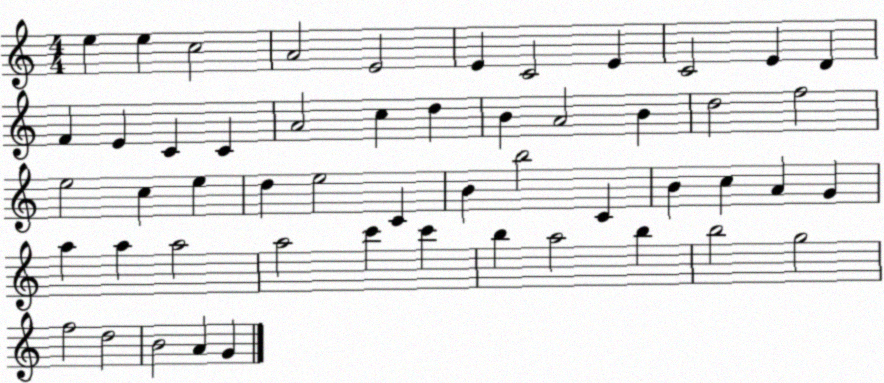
X:1
T:
M:4/4
L:1/8
K:C
e2 e2 c4 | A4 E4 | E2 C4 E2 | C4 E2 D2 |
F2 E2 C2 C2 | A4 c2 d2 | B2 A4 B2 | d4 f4 |
e4 c2 e2 | d2 e4 C2 | B2 b4 C2 | B2 c2 A2 G2 |
a2 a2 a4 | a4 c'2 c'2 | b2 a4 b2 | b4 g4 |
f4 d4 | B4 A2 G2 |]